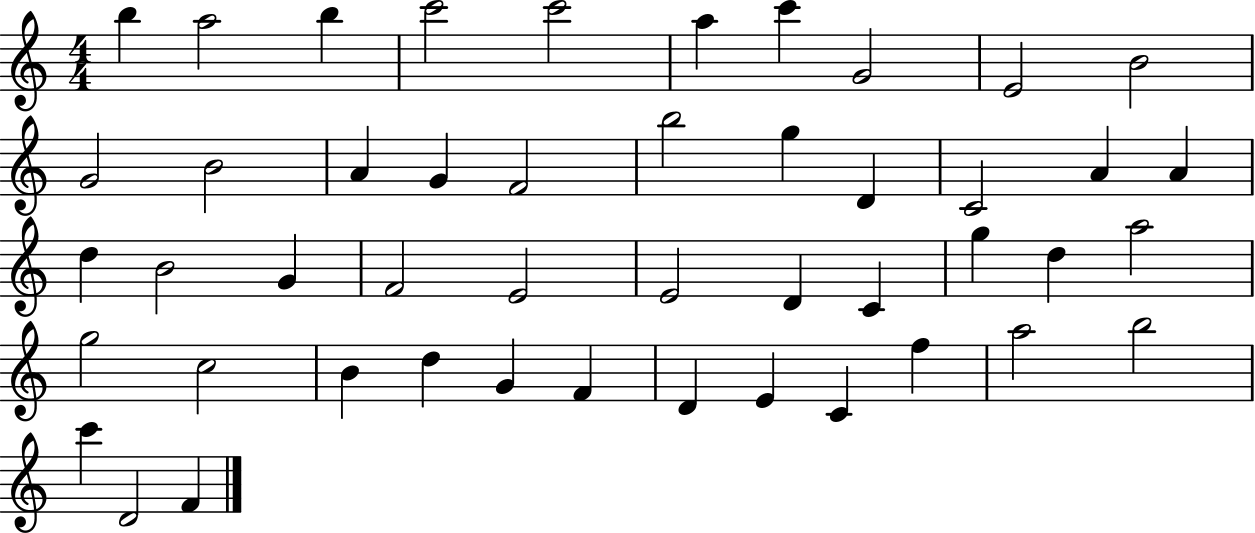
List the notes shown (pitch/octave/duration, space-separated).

B5/q A5/h B5/q C6/h C6/h A5/q C6/q G4/h E4/h B4/h G4/h B4/h A4/q G4/q F4/h B5/h G5/q D4/q C4/h A4/q A4/q D5/q B4/h G4/q F4/h E4/h E4/h D4/q C4/q G5/q D5/q A5/h G5/h C5/h B4/q D5/q G4/q F4/q D4/q E4/q C4/q F5/q A5/h B5/h C6/q D4/h F4/q